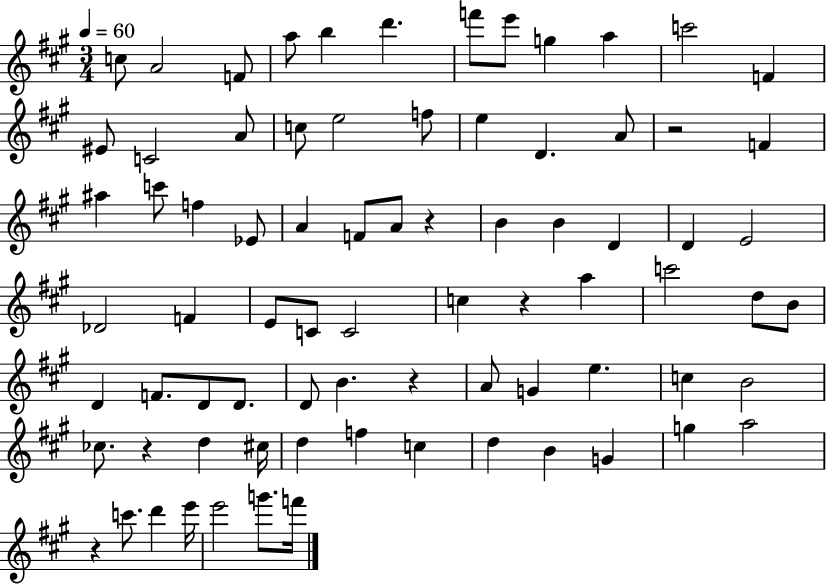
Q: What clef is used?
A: treble